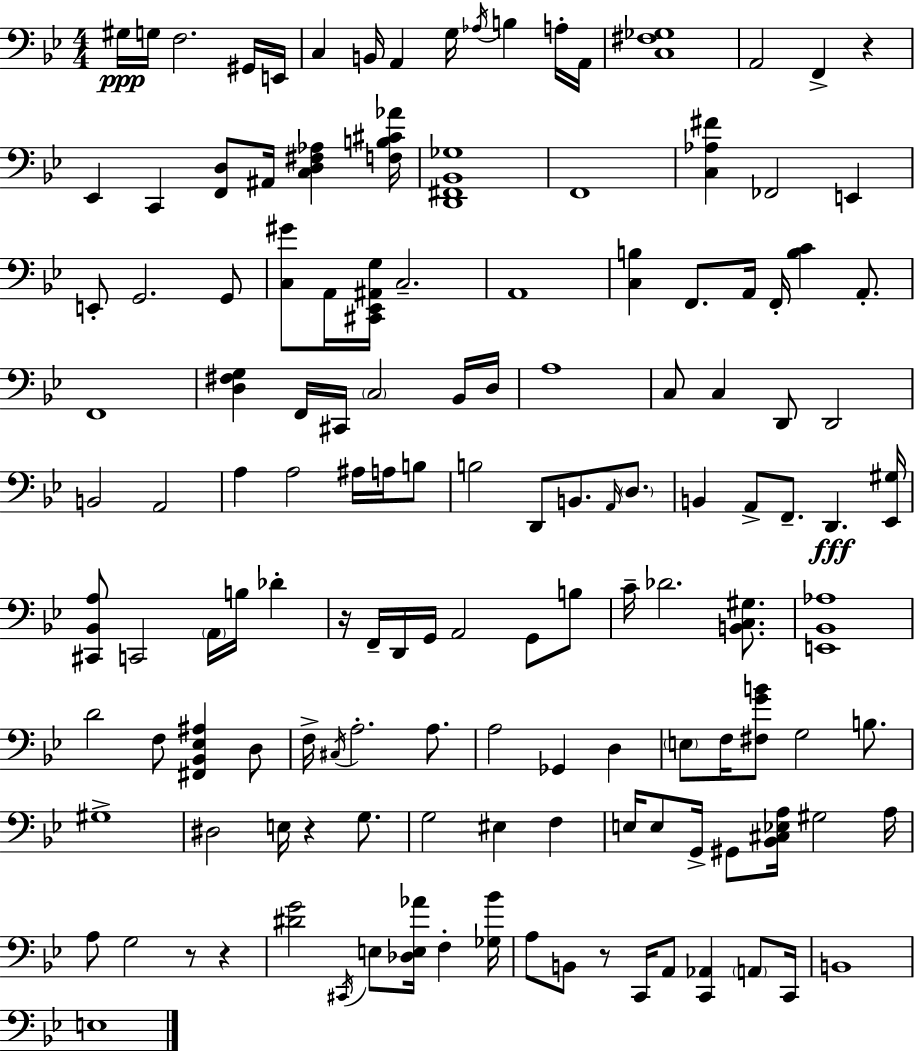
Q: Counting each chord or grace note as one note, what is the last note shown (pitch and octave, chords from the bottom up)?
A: E3